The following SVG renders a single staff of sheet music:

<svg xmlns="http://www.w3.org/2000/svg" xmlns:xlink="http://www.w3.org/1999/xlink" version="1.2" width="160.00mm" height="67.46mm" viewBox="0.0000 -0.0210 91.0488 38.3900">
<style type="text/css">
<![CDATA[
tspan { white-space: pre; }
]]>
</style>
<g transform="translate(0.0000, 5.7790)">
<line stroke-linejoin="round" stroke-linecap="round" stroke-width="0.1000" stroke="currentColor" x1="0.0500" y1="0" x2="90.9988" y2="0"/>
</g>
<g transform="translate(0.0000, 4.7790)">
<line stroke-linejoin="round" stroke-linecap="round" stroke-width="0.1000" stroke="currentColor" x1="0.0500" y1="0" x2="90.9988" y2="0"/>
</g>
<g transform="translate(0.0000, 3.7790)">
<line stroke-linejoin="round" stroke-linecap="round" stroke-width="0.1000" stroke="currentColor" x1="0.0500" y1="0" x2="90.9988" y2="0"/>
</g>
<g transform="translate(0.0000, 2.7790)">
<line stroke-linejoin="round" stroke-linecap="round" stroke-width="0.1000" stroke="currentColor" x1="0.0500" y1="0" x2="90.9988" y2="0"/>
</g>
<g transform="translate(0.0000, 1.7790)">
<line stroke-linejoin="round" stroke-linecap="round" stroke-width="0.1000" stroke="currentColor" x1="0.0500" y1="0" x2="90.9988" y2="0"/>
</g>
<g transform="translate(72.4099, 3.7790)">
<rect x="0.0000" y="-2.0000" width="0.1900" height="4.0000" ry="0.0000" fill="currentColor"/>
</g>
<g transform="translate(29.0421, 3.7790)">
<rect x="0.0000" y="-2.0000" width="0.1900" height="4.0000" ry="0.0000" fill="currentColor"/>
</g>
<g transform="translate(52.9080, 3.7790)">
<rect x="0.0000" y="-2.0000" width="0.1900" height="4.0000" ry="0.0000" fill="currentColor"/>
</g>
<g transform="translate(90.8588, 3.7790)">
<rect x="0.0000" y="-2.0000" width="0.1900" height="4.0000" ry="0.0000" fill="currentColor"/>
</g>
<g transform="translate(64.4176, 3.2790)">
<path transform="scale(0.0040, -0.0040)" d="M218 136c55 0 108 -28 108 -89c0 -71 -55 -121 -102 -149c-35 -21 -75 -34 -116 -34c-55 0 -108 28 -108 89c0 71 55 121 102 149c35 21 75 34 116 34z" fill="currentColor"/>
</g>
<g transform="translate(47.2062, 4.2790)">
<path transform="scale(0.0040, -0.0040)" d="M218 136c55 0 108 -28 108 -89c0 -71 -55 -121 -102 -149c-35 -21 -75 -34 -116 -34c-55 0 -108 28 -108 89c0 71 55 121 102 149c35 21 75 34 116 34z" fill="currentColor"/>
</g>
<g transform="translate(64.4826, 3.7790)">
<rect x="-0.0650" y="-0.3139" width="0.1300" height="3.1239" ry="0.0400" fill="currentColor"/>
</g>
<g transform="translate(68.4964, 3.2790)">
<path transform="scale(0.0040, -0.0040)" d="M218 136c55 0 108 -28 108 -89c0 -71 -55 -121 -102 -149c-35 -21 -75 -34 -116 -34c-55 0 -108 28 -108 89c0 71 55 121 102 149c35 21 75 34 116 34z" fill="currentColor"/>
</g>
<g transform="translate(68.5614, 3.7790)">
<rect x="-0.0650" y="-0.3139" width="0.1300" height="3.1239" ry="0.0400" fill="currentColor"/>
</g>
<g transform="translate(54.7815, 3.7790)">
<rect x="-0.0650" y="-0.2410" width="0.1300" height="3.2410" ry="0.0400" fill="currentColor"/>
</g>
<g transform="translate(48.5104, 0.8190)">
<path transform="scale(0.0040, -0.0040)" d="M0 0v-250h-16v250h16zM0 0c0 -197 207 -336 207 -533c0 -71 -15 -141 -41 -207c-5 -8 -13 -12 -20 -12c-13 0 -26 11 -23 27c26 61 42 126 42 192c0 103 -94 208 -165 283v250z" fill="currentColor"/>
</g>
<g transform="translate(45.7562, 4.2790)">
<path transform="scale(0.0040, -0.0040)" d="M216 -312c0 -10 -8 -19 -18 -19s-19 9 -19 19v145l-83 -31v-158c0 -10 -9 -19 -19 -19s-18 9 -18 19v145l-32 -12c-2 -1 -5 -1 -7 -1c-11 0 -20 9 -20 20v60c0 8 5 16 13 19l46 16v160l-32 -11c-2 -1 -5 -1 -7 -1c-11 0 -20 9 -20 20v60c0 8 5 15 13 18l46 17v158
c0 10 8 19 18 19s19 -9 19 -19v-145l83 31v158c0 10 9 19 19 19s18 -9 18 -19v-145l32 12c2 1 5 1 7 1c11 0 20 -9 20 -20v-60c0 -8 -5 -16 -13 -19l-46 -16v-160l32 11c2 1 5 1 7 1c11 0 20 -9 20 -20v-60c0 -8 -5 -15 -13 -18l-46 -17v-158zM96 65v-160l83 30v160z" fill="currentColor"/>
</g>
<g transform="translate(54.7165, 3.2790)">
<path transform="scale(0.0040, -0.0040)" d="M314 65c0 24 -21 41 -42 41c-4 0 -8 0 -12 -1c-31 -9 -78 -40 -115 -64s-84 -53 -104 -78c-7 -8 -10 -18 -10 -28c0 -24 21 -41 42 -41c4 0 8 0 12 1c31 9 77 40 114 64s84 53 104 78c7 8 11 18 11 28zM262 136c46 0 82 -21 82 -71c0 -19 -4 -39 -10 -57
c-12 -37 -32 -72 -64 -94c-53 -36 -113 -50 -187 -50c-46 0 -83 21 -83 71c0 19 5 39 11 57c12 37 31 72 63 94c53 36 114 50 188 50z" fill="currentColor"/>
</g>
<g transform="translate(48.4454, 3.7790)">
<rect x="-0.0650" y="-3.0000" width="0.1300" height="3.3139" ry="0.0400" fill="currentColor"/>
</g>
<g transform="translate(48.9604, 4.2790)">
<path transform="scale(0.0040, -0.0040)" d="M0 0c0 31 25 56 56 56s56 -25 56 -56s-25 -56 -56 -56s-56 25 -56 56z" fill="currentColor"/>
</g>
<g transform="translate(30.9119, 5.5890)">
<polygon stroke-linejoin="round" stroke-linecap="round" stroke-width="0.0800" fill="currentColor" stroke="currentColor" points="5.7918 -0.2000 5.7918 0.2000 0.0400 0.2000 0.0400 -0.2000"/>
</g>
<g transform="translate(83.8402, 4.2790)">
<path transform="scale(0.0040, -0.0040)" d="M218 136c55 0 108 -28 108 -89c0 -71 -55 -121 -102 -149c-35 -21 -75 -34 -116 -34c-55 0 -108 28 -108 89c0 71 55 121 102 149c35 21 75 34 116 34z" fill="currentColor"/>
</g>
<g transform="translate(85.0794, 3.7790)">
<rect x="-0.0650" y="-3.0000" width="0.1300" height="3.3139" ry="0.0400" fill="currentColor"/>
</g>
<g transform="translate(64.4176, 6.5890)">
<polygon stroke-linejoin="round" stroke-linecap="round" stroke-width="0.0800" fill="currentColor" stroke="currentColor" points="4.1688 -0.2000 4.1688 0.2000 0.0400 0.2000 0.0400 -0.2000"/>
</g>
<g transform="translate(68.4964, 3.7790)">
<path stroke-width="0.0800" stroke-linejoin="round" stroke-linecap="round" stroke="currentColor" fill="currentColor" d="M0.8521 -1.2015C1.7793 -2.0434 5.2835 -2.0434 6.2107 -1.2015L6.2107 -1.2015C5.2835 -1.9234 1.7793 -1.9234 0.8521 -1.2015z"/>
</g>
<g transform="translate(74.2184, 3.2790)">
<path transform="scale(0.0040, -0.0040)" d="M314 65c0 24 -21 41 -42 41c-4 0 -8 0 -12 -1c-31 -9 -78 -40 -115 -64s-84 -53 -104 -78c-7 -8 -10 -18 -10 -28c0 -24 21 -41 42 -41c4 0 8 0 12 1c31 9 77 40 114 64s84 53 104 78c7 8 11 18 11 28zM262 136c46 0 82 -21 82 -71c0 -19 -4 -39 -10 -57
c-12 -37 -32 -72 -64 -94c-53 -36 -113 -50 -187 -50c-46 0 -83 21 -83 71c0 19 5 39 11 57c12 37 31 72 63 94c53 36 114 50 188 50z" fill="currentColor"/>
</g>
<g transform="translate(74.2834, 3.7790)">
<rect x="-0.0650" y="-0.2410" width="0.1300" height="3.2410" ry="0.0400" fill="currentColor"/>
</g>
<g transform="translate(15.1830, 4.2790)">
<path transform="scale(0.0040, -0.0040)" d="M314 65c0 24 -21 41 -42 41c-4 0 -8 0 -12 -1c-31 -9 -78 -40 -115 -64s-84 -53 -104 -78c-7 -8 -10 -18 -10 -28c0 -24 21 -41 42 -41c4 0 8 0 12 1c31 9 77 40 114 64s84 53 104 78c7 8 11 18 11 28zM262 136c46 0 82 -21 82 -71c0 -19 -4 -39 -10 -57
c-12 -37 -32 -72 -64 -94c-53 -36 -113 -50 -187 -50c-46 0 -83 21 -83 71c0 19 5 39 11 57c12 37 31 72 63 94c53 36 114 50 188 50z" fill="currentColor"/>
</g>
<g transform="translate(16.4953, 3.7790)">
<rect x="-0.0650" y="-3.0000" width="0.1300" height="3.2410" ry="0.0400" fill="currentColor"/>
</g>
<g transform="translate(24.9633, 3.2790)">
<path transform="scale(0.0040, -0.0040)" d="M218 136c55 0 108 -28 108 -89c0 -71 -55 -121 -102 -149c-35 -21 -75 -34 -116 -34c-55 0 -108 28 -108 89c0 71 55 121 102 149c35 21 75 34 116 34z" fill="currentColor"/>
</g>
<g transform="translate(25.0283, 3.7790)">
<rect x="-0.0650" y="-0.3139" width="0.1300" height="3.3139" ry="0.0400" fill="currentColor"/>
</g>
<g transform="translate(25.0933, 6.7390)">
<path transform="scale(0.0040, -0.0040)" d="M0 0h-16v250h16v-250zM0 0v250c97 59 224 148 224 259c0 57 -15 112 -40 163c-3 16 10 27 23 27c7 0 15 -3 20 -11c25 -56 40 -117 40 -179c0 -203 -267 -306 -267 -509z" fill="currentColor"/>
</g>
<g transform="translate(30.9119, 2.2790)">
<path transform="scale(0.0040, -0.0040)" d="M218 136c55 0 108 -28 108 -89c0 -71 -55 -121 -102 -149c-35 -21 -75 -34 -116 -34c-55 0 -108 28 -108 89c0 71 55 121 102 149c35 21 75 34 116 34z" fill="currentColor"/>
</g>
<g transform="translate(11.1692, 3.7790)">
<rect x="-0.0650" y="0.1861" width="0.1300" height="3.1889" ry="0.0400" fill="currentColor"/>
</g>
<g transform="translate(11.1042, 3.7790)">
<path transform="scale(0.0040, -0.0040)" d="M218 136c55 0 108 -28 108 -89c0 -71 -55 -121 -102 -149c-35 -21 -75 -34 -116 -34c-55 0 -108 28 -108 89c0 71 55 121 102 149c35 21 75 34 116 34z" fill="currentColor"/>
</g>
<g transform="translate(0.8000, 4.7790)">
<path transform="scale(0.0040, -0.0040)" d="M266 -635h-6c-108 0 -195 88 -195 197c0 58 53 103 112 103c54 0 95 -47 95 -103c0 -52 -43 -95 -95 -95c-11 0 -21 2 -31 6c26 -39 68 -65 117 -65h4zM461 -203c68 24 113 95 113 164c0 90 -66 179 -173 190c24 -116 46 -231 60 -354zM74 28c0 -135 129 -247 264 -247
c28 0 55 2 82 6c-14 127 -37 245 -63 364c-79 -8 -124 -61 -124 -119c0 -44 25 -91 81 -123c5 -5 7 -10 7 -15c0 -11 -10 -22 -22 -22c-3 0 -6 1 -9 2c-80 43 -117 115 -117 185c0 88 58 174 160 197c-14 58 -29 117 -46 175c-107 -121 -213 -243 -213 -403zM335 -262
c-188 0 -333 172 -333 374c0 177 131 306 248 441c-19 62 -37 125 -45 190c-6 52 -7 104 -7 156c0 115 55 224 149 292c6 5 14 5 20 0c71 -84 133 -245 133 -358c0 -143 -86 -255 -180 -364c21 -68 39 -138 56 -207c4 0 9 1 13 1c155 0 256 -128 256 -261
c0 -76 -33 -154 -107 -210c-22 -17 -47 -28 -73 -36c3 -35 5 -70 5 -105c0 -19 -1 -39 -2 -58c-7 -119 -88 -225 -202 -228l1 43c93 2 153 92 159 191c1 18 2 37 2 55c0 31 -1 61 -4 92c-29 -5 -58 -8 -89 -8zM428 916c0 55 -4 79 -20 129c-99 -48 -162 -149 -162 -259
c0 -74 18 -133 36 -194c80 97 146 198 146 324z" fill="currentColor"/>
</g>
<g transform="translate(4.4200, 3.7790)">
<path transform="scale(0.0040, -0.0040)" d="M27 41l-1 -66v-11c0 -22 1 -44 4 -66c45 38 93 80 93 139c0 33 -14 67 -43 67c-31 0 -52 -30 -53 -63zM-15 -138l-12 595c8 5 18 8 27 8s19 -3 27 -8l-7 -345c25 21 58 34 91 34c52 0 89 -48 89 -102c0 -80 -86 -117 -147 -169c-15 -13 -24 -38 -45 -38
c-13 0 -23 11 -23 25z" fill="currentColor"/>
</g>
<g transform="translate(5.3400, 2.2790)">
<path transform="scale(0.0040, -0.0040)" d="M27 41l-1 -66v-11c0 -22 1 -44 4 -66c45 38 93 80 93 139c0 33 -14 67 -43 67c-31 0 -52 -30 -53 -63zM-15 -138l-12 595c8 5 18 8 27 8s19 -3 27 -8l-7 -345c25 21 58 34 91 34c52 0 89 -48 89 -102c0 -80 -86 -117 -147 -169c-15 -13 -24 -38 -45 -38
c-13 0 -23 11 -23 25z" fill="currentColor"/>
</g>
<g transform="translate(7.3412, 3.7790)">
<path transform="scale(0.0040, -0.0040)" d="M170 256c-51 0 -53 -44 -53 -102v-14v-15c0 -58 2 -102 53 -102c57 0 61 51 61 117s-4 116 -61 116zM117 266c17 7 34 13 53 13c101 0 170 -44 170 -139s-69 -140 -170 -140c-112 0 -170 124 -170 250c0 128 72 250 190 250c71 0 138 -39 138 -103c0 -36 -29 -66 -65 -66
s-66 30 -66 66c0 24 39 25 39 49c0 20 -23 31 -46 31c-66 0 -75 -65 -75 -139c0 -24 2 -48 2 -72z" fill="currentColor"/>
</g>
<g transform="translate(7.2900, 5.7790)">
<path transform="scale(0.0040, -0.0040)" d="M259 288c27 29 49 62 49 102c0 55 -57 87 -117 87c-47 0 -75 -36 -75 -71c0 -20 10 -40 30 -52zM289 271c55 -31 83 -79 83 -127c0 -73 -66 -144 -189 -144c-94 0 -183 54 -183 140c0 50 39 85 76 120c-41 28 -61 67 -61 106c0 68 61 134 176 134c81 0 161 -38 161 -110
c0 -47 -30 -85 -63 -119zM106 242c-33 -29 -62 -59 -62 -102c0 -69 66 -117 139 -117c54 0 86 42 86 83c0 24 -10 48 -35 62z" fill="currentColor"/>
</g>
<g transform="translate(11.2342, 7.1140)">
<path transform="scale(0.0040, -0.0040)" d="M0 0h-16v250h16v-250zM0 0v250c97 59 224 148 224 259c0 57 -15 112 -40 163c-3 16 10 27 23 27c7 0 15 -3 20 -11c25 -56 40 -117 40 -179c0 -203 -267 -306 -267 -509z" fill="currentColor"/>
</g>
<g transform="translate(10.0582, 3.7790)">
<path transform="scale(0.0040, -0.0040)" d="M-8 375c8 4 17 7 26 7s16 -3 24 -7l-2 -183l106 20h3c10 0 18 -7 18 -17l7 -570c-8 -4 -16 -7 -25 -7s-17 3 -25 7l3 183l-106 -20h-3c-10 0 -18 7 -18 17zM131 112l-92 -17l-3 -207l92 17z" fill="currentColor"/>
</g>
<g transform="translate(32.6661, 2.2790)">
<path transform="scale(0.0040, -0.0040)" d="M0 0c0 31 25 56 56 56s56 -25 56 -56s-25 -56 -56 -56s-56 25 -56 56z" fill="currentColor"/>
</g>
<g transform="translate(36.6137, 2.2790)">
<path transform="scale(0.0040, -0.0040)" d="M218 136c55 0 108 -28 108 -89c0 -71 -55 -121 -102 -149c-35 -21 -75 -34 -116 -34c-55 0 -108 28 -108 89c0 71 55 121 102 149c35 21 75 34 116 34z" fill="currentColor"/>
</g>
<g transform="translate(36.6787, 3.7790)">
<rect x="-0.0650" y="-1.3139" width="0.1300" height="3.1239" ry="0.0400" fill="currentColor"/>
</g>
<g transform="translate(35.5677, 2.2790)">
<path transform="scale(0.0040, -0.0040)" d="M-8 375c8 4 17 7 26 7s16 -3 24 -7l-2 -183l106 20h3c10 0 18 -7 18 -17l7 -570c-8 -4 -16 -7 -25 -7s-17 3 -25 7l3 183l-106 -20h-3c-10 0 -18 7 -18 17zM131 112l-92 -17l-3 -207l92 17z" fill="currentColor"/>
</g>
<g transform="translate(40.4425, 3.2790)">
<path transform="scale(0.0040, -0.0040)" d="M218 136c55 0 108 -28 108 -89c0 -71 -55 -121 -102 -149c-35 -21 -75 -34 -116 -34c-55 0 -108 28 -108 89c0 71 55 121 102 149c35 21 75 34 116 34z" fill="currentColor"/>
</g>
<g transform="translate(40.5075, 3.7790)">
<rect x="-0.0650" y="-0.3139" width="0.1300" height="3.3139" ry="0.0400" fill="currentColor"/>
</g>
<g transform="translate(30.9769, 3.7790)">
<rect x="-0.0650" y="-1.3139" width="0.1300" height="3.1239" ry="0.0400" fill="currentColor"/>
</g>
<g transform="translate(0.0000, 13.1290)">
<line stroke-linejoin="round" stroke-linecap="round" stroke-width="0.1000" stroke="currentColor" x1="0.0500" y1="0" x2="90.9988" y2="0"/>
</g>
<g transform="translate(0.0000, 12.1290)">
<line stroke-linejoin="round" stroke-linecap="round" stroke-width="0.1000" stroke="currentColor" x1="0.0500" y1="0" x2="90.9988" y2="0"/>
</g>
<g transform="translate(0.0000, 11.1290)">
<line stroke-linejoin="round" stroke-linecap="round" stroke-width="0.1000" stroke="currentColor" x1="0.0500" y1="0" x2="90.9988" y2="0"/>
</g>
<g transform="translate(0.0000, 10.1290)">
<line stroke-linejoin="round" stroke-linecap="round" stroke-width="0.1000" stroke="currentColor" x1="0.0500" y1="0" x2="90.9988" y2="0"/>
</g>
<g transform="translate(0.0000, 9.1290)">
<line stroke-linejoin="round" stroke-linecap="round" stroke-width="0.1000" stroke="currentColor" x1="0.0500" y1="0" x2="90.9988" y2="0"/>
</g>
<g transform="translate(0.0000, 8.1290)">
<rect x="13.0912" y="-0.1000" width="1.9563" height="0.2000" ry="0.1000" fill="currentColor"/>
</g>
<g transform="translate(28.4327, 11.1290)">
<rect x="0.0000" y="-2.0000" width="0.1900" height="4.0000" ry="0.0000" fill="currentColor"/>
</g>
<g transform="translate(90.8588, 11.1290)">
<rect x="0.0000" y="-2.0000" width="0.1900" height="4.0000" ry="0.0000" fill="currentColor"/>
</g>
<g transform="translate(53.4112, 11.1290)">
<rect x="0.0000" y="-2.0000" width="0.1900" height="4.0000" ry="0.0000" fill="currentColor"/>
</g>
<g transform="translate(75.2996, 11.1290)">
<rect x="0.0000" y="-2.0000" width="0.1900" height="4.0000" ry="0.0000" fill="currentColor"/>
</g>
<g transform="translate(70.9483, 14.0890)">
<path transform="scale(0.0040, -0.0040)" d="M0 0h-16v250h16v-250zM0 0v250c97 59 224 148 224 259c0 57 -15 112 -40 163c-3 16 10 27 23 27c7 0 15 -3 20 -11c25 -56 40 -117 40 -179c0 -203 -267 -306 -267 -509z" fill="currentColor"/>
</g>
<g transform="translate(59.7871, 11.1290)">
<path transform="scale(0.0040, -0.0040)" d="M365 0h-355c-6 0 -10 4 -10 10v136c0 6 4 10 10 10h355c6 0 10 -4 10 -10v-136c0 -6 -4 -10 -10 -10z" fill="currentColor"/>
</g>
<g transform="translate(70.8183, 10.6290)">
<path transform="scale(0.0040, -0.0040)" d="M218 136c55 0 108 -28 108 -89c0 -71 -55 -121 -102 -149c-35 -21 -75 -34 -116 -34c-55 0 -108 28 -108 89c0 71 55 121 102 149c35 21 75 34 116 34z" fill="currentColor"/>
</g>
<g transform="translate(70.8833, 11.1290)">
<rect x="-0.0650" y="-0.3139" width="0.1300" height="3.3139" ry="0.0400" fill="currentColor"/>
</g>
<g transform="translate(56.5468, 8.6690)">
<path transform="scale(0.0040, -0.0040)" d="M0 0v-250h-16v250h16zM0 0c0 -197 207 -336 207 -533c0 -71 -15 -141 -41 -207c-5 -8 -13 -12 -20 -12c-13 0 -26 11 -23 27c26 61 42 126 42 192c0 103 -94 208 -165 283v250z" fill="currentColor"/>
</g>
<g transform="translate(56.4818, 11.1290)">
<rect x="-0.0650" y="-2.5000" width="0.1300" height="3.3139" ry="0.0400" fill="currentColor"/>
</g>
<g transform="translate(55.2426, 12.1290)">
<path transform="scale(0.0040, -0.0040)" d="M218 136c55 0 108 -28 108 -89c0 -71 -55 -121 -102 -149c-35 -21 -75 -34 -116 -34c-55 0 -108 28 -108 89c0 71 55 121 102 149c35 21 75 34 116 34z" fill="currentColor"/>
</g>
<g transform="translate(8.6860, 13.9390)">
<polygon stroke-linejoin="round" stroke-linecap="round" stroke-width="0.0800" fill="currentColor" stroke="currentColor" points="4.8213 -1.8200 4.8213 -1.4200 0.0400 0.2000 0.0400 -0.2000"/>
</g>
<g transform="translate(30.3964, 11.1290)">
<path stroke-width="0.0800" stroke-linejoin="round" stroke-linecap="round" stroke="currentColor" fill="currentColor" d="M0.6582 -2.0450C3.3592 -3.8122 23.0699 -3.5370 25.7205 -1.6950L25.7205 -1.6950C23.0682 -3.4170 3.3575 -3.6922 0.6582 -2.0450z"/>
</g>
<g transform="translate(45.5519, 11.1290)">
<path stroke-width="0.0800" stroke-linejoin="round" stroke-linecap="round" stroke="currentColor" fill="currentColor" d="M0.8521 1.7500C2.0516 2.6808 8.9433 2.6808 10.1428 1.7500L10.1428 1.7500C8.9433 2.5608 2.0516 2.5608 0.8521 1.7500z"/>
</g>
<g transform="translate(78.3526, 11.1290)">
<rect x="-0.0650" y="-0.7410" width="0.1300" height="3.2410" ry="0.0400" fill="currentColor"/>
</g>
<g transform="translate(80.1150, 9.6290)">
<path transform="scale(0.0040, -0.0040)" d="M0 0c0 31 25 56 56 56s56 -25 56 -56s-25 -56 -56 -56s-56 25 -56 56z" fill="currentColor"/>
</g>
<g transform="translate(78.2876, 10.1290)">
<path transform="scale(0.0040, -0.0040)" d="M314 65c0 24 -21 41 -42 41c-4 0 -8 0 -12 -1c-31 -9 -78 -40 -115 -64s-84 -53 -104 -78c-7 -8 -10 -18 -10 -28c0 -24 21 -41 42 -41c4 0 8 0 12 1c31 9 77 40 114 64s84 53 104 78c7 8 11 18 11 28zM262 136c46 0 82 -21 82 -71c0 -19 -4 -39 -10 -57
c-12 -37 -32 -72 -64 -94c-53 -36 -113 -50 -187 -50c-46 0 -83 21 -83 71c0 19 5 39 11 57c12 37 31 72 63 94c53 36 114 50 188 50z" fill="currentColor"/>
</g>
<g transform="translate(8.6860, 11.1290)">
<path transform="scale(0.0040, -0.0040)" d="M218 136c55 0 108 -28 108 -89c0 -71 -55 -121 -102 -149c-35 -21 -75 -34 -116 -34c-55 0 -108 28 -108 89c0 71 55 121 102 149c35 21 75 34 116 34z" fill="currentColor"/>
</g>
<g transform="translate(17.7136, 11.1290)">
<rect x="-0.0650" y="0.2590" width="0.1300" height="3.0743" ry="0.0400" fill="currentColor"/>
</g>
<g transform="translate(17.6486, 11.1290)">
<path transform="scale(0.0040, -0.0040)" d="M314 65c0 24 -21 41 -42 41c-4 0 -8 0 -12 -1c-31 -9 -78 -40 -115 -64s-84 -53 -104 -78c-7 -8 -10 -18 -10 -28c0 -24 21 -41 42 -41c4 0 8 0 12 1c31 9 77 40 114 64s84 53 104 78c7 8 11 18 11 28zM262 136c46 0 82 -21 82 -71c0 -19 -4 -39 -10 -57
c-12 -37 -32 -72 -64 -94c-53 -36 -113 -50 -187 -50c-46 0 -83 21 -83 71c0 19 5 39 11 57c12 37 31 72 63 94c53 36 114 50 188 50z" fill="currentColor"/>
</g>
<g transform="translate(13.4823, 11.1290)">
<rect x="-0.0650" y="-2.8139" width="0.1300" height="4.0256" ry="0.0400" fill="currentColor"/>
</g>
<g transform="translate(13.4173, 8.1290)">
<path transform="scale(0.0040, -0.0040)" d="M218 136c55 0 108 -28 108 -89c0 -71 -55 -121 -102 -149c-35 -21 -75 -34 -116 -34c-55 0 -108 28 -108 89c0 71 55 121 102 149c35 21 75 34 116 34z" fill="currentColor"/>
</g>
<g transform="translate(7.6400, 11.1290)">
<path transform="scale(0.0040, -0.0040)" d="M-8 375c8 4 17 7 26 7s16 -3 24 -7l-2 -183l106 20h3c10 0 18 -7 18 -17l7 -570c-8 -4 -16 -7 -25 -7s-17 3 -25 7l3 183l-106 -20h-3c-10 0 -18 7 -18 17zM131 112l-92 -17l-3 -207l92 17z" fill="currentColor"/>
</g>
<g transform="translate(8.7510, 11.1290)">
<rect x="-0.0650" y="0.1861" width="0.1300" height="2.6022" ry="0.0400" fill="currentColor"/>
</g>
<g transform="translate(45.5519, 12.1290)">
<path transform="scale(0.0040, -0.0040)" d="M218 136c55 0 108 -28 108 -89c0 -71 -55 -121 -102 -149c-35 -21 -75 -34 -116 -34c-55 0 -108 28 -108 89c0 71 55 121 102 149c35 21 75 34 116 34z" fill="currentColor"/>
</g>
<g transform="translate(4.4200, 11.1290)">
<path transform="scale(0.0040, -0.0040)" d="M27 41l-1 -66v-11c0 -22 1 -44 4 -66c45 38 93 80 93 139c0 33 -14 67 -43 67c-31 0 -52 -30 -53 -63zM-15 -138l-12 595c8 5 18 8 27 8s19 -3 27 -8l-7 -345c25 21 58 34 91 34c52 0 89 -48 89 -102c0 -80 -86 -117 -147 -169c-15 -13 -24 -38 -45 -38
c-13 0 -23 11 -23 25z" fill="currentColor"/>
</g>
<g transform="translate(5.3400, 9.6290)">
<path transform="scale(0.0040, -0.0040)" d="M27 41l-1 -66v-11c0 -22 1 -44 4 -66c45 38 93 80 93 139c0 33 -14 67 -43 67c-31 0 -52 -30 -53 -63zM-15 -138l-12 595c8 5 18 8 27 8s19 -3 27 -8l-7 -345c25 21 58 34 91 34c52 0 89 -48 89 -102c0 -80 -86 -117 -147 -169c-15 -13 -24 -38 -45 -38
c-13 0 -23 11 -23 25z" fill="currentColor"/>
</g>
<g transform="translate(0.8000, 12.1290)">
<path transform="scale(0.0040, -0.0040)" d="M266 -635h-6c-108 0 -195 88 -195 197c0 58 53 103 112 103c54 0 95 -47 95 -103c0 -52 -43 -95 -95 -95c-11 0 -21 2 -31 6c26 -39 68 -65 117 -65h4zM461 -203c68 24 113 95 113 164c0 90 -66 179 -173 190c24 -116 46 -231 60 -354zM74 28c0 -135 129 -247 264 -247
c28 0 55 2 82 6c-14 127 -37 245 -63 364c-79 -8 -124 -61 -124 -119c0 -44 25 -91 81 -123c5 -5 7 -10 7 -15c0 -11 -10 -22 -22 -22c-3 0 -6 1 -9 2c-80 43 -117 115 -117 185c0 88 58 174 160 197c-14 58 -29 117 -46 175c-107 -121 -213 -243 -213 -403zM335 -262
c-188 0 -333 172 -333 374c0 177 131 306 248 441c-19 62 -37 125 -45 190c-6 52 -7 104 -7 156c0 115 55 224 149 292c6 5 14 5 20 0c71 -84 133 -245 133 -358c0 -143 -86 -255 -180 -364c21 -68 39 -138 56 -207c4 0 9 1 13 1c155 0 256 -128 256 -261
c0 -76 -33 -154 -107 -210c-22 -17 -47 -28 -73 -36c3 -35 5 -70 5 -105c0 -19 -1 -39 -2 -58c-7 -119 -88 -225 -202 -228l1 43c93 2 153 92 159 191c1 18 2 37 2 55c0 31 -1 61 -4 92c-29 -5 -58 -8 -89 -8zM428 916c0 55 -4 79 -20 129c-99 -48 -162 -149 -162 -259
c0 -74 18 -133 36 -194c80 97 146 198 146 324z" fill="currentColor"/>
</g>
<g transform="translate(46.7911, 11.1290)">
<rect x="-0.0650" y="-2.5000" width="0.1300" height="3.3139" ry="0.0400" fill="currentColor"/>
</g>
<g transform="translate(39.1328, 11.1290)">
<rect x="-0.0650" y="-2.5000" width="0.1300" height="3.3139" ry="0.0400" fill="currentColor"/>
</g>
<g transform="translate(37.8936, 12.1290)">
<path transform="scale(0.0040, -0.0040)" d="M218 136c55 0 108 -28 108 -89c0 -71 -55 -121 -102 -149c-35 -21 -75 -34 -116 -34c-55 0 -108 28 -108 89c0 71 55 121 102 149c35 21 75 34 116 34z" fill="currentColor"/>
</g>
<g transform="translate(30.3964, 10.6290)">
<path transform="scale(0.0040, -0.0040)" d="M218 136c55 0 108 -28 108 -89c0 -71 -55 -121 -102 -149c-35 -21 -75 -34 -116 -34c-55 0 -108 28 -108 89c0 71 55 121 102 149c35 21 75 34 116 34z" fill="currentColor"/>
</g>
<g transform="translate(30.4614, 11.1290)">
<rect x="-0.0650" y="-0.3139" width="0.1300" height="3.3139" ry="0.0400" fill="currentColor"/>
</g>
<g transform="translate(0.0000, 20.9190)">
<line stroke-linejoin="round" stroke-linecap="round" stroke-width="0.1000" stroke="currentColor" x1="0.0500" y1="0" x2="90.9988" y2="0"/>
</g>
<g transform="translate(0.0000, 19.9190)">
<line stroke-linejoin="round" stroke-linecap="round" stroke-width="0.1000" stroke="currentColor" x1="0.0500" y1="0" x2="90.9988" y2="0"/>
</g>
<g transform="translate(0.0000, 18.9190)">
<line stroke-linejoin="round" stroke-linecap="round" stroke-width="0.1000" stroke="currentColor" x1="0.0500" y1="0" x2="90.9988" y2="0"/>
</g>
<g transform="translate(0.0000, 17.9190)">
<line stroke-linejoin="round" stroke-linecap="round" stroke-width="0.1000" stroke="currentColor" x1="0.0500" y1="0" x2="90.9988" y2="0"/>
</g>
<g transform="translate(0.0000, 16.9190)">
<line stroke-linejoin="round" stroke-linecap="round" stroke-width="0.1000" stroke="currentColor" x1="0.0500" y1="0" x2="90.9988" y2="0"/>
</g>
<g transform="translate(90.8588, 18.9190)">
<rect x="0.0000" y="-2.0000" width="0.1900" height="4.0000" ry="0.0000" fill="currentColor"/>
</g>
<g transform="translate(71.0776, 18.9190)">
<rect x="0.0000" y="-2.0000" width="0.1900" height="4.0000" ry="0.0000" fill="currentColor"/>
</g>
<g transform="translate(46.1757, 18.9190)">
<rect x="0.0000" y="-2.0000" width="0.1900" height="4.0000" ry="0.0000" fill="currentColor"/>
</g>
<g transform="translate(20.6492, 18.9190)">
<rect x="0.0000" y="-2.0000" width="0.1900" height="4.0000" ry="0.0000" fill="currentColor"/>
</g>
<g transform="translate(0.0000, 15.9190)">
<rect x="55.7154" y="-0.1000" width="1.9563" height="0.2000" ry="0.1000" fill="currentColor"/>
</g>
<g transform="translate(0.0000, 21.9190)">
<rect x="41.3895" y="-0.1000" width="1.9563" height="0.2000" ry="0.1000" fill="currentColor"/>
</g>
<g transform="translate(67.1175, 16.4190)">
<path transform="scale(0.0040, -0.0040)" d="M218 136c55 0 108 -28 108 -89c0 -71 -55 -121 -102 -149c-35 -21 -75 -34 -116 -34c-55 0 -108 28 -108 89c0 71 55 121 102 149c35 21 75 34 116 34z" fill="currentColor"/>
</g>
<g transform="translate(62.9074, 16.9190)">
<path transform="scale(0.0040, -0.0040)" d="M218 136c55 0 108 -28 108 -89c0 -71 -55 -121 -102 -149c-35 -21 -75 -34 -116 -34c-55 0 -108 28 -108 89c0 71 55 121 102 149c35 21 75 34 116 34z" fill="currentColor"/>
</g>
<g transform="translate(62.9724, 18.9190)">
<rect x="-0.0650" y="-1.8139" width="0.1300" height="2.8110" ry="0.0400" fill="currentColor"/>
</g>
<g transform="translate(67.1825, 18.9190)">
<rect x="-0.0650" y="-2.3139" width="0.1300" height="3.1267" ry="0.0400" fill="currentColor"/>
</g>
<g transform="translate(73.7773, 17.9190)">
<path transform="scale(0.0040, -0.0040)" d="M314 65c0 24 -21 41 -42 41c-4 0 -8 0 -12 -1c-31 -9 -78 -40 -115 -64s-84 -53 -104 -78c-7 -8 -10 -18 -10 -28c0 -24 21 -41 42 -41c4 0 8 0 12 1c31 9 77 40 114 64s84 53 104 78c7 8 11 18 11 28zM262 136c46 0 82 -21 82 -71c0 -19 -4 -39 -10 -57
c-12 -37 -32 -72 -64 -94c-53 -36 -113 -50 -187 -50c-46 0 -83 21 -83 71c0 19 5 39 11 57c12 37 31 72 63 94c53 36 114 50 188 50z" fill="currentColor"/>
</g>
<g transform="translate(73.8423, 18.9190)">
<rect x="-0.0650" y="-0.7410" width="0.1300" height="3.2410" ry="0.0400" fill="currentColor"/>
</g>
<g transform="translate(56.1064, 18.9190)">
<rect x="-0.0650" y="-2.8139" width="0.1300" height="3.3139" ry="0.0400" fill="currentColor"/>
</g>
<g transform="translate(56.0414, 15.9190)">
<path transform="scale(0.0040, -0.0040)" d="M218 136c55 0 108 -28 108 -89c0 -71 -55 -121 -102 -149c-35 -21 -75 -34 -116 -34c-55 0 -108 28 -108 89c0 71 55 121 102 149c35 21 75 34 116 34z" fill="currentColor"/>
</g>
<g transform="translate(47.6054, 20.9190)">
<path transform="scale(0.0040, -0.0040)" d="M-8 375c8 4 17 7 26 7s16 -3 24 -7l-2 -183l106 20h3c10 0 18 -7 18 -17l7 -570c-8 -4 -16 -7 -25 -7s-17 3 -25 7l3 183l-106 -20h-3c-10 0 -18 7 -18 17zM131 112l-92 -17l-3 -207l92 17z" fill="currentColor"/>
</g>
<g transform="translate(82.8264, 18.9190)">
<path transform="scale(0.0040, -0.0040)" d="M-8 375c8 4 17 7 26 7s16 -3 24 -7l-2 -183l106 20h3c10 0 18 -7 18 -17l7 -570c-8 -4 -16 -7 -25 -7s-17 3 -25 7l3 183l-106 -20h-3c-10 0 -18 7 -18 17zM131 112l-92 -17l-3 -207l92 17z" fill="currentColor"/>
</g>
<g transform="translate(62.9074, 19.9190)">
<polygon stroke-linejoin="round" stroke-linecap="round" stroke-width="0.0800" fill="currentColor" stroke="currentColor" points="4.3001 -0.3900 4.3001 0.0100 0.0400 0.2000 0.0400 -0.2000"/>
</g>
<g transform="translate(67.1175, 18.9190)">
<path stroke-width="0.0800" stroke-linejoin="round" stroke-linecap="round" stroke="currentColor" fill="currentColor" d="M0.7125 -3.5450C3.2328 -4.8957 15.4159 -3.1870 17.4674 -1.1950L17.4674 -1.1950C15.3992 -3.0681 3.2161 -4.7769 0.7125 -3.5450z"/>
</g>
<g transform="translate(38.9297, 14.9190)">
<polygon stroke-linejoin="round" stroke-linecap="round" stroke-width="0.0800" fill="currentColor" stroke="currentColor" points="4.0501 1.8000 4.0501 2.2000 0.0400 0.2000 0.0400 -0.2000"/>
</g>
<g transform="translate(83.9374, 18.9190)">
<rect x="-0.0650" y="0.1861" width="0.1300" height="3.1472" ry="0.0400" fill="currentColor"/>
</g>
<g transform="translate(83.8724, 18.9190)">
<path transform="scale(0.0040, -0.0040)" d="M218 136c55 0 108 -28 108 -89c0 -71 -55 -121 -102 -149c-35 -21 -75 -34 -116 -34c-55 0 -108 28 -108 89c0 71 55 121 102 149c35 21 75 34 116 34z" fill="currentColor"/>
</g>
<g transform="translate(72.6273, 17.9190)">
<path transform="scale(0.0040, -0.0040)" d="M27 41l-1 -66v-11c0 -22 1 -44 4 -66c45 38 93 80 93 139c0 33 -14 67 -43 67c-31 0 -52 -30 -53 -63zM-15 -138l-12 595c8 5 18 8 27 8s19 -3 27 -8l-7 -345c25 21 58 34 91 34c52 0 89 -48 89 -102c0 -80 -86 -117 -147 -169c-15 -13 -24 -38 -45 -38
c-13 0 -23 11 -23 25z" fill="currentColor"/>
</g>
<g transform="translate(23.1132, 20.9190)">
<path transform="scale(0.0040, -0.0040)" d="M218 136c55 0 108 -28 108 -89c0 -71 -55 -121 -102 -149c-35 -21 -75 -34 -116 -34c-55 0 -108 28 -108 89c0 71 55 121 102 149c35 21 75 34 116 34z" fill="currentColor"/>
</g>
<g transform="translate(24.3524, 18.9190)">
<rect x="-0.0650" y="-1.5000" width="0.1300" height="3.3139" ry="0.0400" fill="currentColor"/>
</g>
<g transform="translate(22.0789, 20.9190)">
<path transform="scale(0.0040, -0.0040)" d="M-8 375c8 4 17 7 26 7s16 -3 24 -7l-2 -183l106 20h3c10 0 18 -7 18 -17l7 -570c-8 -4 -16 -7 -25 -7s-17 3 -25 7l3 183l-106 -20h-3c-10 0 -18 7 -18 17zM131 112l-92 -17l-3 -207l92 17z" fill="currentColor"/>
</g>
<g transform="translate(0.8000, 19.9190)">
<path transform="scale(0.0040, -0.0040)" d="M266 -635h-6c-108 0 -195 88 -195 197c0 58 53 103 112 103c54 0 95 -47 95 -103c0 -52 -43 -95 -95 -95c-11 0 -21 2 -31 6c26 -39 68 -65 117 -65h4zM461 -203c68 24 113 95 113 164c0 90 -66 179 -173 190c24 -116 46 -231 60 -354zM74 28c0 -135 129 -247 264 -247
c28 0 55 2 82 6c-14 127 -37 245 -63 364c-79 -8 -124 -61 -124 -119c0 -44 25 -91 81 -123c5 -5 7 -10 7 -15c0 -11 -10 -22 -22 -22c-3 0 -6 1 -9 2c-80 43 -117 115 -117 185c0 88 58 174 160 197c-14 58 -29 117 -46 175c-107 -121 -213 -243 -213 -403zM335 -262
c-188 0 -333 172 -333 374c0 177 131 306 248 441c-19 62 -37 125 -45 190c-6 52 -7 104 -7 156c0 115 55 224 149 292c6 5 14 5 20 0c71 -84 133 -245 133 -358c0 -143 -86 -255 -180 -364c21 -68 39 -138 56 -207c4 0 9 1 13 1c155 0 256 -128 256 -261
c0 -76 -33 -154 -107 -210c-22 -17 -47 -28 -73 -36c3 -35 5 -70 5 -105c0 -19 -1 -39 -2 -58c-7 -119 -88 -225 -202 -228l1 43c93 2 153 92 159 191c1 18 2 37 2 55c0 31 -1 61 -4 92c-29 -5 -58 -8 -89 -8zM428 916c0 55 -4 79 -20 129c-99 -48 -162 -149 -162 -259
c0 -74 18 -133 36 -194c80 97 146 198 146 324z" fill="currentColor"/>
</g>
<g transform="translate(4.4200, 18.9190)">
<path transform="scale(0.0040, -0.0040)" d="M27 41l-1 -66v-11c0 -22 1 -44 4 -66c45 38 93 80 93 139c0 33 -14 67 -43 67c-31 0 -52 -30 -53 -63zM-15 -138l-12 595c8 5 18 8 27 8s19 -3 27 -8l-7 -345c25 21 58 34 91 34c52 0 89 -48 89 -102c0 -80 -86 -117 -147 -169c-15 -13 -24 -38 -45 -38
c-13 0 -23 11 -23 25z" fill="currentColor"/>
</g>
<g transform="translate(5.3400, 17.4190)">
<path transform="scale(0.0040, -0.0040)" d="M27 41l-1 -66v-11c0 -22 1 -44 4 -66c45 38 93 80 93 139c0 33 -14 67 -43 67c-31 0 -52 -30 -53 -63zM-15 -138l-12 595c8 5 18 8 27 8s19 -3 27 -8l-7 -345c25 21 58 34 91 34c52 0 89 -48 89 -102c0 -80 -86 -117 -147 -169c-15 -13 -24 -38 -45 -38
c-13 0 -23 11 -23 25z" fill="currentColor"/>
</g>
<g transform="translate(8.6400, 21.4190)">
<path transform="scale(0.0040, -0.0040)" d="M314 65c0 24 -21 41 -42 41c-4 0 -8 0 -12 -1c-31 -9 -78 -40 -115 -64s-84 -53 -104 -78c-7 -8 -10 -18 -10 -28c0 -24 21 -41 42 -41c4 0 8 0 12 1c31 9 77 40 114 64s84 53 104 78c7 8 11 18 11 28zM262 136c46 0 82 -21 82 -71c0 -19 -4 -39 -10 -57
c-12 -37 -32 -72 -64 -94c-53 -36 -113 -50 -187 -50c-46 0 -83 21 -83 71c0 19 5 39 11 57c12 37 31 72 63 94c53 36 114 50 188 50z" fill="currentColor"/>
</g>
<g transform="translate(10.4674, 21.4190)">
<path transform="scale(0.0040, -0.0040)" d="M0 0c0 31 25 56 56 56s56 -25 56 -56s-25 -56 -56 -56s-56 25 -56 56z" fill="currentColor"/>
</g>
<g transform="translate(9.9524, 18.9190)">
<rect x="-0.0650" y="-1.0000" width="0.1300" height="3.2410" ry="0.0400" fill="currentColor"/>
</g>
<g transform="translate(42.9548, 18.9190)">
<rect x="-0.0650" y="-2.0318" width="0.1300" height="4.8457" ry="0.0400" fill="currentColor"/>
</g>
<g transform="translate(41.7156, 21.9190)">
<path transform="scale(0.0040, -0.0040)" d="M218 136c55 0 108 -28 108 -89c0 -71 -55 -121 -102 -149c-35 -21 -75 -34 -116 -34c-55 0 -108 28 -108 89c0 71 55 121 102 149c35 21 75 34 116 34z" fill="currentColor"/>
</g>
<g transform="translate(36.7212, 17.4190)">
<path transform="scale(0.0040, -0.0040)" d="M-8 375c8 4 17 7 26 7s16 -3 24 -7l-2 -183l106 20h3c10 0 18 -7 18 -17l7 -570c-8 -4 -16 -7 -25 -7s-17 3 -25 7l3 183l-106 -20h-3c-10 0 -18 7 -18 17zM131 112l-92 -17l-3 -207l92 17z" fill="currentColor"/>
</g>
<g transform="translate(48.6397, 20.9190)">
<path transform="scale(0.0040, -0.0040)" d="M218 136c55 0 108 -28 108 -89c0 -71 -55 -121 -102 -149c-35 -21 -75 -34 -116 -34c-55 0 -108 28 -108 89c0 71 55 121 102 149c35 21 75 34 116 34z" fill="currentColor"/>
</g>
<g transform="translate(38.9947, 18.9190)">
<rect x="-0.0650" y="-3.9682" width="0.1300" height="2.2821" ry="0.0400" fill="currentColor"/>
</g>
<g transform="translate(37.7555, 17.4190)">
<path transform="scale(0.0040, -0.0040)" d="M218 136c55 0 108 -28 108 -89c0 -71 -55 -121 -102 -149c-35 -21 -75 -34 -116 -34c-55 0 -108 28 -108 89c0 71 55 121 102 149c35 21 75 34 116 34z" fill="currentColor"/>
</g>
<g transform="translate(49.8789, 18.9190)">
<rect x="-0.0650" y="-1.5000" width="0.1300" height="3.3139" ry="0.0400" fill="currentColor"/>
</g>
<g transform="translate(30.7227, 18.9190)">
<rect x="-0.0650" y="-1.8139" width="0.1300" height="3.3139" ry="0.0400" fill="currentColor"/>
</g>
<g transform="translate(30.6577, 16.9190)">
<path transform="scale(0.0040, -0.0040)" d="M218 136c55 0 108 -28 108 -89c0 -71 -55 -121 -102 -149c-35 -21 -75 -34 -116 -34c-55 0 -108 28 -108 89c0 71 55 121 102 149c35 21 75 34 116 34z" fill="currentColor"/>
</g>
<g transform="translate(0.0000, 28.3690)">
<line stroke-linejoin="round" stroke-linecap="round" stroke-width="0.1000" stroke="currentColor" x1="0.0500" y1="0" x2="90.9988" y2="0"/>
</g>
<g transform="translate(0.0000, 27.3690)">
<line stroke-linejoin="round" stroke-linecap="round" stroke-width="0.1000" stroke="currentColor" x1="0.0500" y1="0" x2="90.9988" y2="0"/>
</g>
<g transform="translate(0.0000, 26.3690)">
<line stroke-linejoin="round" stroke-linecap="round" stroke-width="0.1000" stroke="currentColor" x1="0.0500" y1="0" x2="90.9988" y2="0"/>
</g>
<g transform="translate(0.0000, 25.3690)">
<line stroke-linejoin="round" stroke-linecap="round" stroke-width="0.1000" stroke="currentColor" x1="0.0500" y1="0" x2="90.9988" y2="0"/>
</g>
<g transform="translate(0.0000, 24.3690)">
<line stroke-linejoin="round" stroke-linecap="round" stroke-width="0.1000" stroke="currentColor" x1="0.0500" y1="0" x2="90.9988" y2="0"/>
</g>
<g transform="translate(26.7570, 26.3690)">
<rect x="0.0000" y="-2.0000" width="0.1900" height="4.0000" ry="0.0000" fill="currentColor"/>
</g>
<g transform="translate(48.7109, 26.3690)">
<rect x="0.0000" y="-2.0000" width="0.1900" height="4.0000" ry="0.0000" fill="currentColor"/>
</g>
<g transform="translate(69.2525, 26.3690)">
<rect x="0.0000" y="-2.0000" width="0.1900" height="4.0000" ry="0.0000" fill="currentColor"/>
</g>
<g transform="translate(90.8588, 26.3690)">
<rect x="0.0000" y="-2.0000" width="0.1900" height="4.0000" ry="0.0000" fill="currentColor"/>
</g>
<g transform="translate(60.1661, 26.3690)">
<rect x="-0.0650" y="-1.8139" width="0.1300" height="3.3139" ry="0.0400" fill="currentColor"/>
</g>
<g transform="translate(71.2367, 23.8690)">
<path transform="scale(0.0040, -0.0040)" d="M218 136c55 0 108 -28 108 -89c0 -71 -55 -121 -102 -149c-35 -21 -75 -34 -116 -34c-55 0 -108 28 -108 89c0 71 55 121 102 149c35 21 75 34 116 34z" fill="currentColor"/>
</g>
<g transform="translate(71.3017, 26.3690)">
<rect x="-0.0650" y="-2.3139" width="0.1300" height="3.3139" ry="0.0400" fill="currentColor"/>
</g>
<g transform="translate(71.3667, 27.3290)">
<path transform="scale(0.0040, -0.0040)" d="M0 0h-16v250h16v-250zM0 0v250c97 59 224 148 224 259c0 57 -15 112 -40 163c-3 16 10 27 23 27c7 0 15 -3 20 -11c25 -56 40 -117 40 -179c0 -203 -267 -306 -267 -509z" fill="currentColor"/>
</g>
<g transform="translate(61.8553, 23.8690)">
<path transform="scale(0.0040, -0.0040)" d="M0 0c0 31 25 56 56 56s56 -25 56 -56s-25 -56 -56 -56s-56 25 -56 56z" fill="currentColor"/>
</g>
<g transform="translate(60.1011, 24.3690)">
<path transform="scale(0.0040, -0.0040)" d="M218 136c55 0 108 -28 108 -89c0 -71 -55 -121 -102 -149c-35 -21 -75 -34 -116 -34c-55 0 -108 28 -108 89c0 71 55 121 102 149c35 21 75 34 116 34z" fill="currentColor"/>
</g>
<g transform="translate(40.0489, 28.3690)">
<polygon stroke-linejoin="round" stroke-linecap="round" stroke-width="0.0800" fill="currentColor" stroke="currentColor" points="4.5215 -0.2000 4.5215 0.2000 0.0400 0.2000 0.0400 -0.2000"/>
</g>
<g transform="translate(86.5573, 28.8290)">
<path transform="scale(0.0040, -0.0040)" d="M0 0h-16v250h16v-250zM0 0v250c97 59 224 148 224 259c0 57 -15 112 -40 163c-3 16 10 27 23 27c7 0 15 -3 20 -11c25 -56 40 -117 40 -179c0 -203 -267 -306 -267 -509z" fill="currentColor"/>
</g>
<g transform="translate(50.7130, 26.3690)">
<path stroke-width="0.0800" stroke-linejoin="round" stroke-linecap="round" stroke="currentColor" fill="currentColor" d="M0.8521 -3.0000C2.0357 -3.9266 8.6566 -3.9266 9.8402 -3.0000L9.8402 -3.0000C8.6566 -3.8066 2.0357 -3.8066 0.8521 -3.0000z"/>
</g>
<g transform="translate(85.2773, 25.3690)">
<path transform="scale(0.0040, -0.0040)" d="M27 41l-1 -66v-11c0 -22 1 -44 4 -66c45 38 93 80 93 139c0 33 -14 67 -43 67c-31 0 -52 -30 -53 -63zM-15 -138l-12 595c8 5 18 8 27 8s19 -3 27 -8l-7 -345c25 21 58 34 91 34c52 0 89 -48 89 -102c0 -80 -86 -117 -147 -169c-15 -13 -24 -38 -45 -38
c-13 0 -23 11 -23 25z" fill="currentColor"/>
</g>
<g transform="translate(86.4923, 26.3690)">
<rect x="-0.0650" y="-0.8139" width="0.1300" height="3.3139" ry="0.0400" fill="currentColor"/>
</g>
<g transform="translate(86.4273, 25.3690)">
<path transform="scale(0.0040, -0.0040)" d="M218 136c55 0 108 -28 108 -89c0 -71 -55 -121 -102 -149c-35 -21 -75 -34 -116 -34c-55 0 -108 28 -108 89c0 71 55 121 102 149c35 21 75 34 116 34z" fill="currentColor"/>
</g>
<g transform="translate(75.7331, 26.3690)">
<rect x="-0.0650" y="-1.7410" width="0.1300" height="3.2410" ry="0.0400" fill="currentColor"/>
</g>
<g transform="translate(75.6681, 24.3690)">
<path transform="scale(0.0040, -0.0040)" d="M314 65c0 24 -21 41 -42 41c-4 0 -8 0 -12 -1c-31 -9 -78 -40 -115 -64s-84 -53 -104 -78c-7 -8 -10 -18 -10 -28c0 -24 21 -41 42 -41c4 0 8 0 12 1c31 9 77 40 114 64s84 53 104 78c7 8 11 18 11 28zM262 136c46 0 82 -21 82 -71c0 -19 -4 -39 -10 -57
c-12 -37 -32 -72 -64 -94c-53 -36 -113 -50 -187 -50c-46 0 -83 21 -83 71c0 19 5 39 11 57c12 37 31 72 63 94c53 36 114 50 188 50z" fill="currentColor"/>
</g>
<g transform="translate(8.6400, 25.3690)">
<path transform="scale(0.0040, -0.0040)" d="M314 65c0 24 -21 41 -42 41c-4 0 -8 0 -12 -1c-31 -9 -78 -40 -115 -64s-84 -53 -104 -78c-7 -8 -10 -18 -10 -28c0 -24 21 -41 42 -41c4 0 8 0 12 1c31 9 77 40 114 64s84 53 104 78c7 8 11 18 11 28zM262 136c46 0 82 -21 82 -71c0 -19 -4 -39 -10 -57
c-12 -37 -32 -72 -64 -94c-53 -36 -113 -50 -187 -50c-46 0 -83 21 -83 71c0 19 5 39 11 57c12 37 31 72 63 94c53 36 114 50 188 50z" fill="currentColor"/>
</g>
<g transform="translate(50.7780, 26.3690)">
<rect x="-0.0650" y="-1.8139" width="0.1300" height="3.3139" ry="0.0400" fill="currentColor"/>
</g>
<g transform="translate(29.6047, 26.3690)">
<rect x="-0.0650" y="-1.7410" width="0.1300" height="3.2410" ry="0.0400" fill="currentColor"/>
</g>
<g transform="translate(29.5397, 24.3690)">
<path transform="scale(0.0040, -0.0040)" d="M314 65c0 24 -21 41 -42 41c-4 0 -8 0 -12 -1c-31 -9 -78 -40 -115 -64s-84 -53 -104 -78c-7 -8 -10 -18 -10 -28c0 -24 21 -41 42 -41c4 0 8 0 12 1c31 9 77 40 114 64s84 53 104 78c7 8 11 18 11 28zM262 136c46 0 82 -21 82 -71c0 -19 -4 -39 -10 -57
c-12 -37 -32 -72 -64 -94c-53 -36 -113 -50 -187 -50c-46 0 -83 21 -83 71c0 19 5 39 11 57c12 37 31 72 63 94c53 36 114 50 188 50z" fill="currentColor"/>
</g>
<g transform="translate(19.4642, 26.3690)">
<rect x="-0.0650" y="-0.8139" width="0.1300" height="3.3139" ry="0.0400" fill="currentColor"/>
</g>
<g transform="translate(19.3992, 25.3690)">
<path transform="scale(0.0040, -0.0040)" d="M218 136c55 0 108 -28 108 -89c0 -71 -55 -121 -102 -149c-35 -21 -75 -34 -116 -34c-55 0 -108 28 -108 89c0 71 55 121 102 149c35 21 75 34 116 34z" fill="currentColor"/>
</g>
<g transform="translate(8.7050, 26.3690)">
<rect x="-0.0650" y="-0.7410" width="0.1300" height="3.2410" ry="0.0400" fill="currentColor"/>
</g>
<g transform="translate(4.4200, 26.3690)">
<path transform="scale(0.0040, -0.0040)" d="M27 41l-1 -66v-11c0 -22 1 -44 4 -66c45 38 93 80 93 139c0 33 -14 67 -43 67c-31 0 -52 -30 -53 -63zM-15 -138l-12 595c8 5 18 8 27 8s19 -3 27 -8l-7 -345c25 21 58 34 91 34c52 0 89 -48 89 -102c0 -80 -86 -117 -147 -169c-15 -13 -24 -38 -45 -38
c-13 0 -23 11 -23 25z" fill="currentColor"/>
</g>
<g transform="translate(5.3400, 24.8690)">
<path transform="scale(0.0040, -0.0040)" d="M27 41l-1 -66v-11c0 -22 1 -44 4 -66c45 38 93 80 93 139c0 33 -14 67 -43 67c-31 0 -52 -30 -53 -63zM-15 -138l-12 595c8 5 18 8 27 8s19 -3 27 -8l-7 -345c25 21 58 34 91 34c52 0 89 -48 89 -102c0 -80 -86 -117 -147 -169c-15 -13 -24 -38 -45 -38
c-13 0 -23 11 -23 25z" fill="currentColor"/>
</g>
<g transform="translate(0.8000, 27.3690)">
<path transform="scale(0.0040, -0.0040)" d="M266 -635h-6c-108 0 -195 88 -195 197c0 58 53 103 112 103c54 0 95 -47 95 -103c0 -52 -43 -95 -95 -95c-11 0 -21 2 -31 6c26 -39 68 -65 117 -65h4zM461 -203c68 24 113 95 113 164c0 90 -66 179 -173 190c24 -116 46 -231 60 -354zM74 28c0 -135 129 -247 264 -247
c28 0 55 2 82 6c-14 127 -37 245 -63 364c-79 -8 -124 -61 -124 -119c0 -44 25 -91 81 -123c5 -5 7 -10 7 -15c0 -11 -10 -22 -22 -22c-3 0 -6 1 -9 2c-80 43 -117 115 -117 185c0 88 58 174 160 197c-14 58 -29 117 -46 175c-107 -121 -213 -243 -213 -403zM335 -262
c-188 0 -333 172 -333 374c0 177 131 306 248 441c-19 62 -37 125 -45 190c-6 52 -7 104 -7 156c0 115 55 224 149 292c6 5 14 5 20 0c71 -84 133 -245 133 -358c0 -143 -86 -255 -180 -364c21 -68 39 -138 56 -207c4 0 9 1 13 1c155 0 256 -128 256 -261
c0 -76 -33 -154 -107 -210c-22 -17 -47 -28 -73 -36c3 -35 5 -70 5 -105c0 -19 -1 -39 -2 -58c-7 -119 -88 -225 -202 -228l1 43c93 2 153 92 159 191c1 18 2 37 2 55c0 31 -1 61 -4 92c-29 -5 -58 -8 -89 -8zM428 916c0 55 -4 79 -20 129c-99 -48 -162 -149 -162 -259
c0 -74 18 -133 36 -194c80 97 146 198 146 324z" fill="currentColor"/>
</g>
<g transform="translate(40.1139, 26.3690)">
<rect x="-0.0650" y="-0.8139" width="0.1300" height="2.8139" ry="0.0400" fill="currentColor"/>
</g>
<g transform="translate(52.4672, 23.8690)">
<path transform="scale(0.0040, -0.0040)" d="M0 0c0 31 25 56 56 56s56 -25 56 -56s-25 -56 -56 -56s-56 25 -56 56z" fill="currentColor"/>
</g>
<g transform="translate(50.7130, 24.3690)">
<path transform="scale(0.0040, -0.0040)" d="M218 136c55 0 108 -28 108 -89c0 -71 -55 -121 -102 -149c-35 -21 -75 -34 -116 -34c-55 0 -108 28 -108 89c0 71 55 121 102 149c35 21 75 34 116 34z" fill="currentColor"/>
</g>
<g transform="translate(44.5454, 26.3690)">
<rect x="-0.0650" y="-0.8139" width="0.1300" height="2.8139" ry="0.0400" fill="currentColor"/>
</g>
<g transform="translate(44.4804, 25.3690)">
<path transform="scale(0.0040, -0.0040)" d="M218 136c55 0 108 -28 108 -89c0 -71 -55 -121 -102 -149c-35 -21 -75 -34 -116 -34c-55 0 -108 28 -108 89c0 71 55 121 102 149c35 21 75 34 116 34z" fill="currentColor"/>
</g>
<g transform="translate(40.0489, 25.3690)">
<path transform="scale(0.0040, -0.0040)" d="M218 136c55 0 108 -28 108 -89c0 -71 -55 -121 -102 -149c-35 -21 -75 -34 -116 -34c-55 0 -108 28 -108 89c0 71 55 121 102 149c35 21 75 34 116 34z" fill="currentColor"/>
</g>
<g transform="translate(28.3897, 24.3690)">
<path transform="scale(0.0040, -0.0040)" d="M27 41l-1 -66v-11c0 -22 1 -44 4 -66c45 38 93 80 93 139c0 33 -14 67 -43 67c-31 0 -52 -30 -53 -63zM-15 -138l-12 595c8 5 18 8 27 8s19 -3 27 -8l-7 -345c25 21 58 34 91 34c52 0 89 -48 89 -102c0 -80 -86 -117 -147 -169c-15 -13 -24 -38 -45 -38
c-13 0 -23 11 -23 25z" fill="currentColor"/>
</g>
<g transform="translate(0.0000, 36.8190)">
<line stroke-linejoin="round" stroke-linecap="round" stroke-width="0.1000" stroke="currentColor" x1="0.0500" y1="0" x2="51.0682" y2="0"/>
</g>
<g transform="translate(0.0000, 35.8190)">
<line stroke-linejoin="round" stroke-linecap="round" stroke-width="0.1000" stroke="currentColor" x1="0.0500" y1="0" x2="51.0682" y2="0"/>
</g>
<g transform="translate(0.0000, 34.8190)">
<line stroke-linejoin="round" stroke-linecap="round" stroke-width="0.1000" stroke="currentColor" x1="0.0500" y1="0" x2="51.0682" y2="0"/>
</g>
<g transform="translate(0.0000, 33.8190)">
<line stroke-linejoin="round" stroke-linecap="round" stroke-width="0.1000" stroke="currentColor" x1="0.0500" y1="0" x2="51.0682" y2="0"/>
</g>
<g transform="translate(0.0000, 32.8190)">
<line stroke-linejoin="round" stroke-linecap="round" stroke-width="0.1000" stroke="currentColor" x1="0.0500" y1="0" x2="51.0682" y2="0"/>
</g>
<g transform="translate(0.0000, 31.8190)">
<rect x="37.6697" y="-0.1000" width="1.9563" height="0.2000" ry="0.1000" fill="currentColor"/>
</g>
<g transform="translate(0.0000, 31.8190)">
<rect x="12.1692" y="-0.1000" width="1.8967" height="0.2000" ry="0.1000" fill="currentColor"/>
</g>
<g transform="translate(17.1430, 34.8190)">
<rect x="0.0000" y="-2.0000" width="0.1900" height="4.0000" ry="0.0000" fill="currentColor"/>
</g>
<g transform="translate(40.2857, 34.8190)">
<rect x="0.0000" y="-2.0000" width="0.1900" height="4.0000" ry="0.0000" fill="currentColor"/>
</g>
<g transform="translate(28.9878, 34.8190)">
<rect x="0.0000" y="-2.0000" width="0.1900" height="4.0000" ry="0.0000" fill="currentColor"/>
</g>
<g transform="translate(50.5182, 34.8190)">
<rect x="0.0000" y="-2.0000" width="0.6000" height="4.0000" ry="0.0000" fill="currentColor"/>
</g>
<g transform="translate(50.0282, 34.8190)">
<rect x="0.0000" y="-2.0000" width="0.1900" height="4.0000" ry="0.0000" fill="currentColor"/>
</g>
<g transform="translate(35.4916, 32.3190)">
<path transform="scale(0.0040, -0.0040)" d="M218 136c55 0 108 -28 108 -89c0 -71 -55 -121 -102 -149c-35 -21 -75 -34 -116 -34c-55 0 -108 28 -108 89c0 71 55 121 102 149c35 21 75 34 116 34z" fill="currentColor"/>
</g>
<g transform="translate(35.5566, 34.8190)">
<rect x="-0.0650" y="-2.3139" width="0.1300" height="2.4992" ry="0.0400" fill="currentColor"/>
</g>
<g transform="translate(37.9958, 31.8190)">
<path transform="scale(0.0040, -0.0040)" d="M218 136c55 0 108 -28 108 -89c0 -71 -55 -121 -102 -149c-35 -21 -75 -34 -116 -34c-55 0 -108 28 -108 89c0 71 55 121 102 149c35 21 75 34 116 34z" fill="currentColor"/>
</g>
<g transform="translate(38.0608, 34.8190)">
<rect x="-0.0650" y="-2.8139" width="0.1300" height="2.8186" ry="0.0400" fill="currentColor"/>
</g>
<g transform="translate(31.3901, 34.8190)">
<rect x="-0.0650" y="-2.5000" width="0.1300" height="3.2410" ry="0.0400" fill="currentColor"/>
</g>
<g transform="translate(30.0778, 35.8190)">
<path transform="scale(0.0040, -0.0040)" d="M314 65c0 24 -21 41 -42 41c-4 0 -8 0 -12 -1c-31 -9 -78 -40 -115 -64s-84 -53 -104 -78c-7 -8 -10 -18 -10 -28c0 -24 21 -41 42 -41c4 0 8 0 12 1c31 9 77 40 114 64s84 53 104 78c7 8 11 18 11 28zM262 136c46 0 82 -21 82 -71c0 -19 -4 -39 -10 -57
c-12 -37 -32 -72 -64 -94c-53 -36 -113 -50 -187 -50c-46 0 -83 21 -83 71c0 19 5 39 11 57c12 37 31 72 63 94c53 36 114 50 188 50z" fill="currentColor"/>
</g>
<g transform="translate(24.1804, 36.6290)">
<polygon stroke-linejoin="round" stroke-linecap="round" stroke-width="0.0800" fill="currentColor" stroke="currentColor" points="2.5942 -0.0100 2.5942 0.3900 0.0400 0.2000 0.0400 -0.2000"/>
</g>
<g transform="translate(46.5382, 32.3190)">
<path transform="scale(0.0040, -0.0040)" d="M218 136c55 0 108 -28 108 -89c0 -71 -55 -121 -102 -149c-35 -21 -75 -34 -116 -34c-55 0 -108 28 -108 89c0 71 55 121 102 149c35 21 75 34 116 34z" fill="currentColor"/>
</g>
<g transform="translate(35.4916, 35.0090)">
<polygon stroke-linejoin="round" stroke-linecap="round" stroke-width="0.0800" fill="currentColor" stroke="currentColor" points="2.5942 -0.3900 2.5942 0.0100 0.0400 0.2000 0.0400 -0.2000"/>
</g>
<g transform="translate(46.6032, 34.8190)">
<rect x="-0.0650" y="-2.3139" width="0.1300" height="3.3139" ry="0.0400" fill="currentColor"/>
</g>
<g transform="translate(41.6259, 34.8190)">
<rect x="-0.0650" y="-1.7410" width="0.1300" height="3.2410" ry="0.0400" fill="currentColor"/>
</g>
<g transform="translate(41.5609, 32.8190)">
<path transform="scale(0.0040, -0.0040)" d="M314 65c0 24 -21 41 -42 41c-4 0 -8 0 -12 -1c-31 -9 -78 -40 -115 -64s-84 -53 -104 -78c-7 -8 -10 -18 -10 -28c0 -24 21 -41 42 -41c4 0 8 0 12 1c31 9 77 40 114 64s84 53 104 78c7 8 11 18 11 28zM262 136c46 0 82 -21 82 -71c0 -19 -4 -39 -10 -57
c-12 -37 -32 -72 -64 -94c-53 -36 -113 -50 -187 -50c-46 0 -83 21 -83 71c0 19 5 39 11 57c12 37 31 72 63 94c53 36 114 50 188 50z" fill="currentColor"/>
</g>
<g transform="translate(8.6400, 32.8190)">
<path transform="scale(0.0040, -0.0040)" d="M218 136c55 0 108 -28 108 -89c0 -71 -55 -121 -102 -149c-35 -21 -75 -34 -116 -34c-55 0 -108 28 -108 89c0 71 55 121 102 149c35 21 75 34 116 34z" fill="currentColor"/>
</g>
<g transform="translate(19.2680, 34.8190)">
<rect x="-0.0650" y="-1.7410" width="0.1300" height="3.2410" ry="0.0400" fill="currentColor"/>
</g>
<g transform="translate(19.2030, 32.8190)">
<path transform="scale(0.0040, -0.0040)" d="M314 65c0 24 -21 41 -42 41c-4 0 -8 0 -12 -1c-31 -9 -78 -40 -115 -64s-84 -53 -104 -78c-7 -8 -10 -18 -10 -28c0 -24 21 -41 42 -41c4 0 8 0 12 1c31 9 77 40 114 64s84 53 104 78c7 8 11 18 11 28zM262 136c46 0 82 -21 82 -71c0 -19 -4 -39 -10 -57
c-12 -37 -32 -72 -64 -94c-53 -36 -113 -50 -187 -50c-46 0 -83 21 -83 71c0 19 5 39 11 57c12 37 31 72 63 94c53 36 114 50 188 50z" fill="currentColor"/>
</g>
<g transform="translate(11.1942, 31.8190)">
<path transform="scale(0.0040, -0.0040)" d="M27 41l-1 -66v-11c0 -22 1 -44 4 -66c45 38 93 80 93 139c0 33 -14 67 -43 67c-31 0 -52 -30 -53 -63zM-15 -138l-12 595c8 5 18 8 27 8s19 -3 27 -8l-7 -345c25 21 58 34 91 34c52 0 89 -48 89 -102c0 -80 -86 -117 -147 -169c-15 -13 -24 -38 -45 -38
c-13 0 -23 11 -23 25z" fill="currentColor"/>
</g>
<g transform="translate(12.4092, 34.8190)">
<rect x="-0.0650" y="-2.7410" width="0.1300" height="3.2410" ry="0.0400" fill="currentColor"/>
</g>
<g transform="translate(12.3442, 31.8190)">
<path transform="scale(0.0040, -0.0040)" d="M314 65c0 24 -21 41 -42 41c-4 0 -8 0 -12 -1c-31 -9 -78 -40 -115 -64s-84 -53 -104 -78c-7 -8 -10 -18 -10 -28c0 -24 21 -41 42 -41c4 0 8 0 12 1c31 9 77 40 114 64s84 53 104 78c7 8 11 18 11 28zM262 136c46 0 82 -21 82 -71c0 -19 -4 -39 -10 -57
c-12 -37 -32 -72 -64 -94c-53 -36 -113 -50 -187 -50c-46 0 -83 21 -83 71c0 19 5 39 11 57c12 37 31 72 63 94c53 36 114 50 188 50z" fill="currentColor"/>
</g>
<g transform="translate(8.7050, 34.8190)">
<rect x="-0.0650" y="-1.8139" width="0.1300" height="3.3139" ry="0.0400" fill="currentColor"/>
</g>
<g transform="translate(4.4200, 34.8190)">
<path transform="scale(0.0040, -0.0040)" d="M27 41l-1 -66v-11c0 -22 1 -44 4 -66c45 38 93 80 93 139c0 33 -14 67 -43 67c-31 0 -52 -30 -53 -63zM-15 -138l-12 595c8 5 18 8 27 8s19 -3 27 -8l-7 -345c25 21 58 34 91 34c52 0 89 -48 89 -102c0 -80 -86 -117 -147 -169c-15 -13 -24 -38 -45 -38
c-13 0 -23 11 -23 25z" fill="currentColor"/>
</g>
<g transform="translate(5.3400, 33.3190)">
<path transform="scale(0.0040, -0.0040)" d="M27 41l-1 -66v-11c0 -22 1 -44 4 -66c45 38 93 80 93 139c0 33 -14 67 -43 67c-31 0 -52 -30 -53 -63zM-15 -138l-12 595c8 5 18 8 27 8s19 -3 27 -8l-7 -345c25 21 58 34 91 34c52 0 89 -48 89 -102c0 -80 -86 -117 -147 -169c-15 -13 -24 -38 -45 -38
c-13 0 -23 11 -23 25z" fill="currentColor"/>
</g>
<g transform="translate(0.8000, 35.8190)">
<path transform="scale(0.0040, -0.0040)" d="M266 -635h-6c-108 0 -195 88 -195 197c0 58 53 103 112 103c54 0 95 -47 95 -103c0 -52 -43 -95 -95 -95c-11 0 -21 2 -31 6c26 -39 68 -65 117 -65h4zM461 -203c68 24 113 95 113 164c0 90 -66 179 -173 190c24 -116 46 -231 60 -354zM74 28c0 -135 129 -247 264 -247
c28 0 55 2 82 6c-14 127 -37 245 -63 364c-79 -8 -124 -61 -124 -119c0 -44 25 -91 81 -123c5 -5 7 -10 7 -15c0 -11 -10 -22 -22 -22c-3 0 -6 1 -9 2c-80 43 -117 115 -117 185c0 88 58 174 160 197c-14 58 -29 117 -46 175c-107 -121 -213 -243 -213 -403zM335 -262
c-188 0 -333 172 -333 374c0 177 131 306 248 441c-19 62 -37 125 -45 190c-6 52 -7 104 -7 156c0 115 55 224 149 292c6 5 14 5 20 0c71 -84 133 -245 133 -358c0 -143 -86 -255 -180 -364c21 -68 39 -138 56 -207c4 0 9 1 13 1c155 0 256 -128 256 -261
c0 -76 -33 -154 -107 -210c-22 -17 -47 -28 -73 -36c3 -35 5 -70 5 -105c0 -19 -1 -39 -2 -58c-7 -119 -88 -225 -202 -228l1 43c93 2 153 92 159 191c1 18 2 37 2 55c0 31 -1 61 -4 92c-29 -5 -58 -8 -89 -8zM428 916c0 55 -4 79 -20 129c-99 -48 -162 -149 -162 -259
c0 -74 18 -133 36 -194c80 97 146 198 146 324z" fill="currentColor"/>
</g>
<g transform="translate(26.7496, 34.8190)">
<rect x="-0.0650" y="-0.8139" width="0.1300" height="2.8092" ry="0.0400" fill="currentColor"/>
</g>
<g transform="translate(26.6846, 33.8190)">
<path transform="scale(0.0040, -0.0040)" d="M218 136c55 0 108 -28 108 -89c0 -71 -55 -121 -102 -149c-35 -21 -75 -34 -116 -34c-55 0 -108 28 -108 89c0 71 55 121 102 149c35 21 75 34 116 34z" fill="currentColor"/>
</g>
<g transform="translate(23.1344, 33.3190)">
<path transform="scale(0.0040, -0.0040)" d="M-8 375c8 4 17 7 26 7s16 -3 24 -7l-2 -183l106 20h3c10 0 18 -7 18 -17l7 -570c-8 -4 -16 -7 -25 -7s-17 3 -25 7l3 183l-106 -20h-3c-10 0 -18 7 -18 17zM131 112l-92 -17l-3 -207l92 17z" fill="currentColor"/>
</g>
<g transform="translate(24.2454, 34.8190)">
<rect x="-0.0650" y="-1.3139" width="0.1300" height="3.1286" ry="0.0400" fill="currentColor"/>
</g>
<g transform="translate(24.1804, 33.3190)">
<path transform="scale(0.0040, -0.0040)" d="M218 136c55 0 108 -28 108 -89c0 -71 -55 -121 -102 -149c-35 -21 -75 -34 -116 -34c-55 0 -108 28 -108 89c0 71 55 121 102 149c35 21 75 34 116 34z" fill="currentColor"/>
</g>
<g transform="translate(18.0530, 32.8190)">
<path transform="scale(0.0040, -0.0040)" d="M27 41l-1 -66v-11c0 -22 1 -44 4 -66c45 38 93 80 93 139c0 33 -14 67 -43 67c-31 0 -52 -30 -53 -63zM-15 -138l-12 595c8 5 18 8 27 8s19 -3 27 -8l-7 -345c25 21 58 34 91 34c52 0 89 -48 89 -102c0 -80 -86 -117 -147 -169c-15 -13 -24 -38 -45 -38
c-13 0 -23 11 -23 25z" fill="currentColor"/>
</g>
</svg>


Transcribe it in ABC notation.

X:1
T:
M:6/8
L:1/8
K:Bb
=B A4 c | e3/2 =e c2 ^A3/2 | c4 c c- | c4 A2 |
=B a =B4 | (c2 G2 G2- | G) z4 c | d6 |
D6 | =E2 f2 =e C | =E2 a2 f (g | _d4 =B2) |
d4 d2 | _f4 d d | f3- f3 | g f4 _d |
f2 _a4 | _f4 =e d | G4 g a | f4 g2 |]